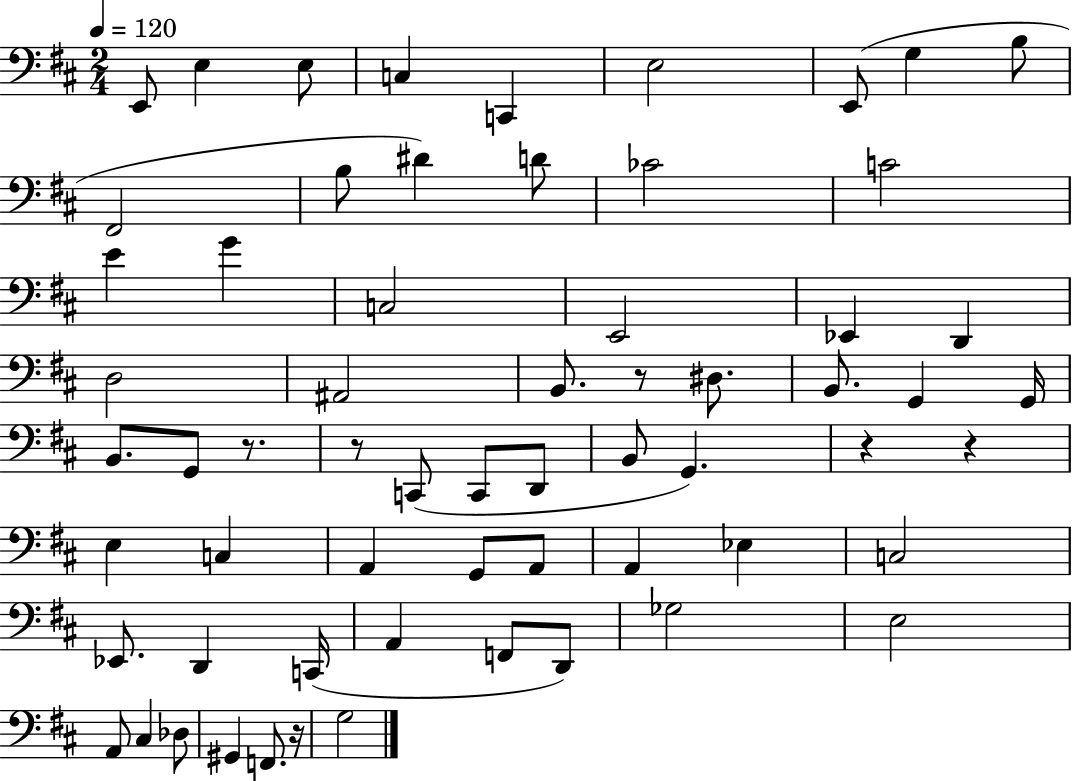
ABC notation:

X:1
T:
M:2/4
L:1/8
Q:1/4=120
K:D clef=bass
E,, E,2 E, | =C,2 =C,,2 | E,4 | (E,, G,2 B, |
F,,4 | B, ^D2) =D | _C4 | =C4 |
E2 G2 | =C,4 | E,,4 | _E,,2 D,,2 |
D,4 | ^A,,4 | B,,3/2 z ^D,3/2 | B,,3/2 G,,2 G,,/2 |
B,,3/2 G,, z3/2 | z (=C,, =C,, D,, | B,, G,,3) | z2 z2 |
E,2 =C,2 | A,,2 G,, A,, | A,,2 _E,2 | =C,4 |
_E,,3/2 D,,2 (=C,,/2 | A,,2 =F,, D,,) | _G,4 | E,4 |
A,, C,2 _D, | ^G,,2 =F,,3/2 z/2 | G,4 |]